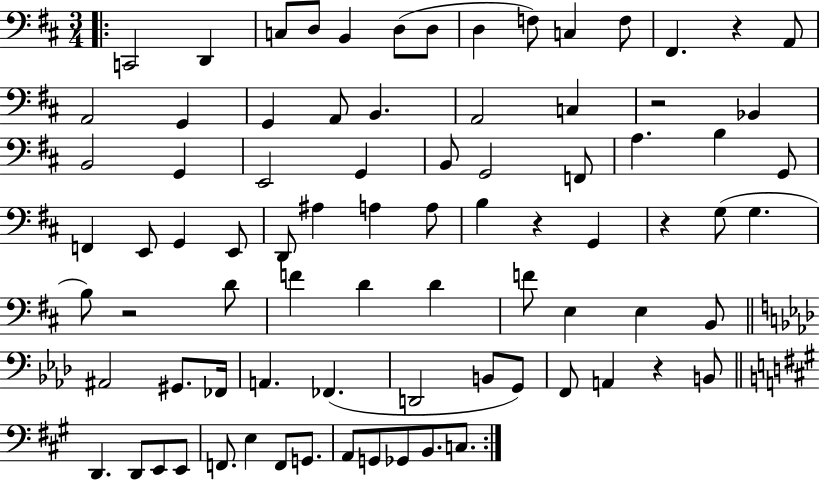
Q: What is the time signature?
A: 3/4